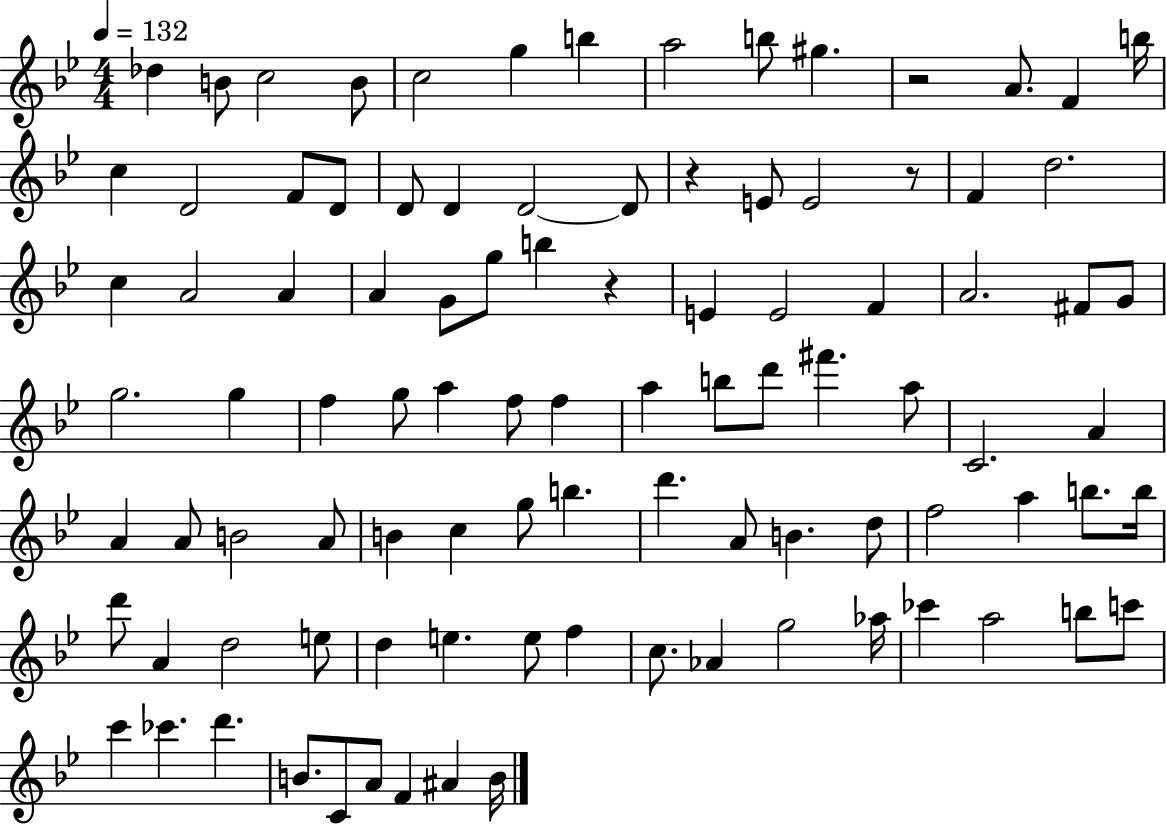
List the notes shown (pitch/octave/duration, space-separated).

Db5/q B4/e C5/h B4/e C5/h G5/q B5/q A5/h B5/e G#5/q. R/h A4/e. F4/q B5/s C5/q D4/h F4/e D4/e D4/e D4/q D4/h D4/e R/q E4/e E4/h R/e F4/q D5/h. C5/q A4/h A4/q A4/q G4/e G5/e B5/q R/q E4/q E4/h F4/q A4/h. F#4/e G4/e G5/h. G5/q F5/q G5/e A5/q F5/e F5/q A5/q B5/e D6/e F#6/q. A5/e C4/h. A4/q A4/q A4/e B4/h A4/e B4/q C5/q G5/e B5/q. D6/q. A4/e B4/q. D5/e F5/h A5/q B5/e. B5/s D6/e A4/q D5/h E5/e D5/q E5/q. E5/e F5/q C5/e. Ab4/q G5/h Ab5/s Cb6/q A5/h B5/e C6/e C6/q Cb6/q. D6/q. B4/e. C4/e A4/e F4/q A#4/q B4/s